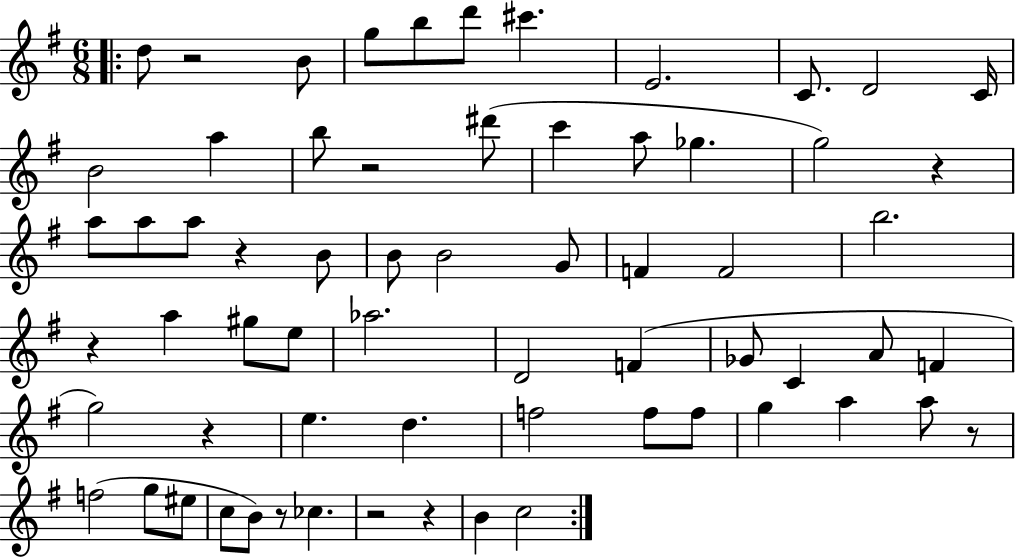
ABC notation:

X:1
T:
M:6/8
L:1/8
K:G
|: d z4 B | g b d' ^c'3 | E6 | C3/2 D4 C/2 |
B4 a2 | b z4 (^d' | c'2 a _g3 | g4) z2 |
a a a z2 B | B B4 G | =F2 =F4 | b6 |
z2 a2 ^g e | _a6 | D4 (=F2 | _G C2 A =F2 |
g4) z2 | e3 d3 | =f4 =f =f | g2 a2 a z |
(=f4 g ^e | c B) z _c3 | z4 z2 | B2 c4 :|